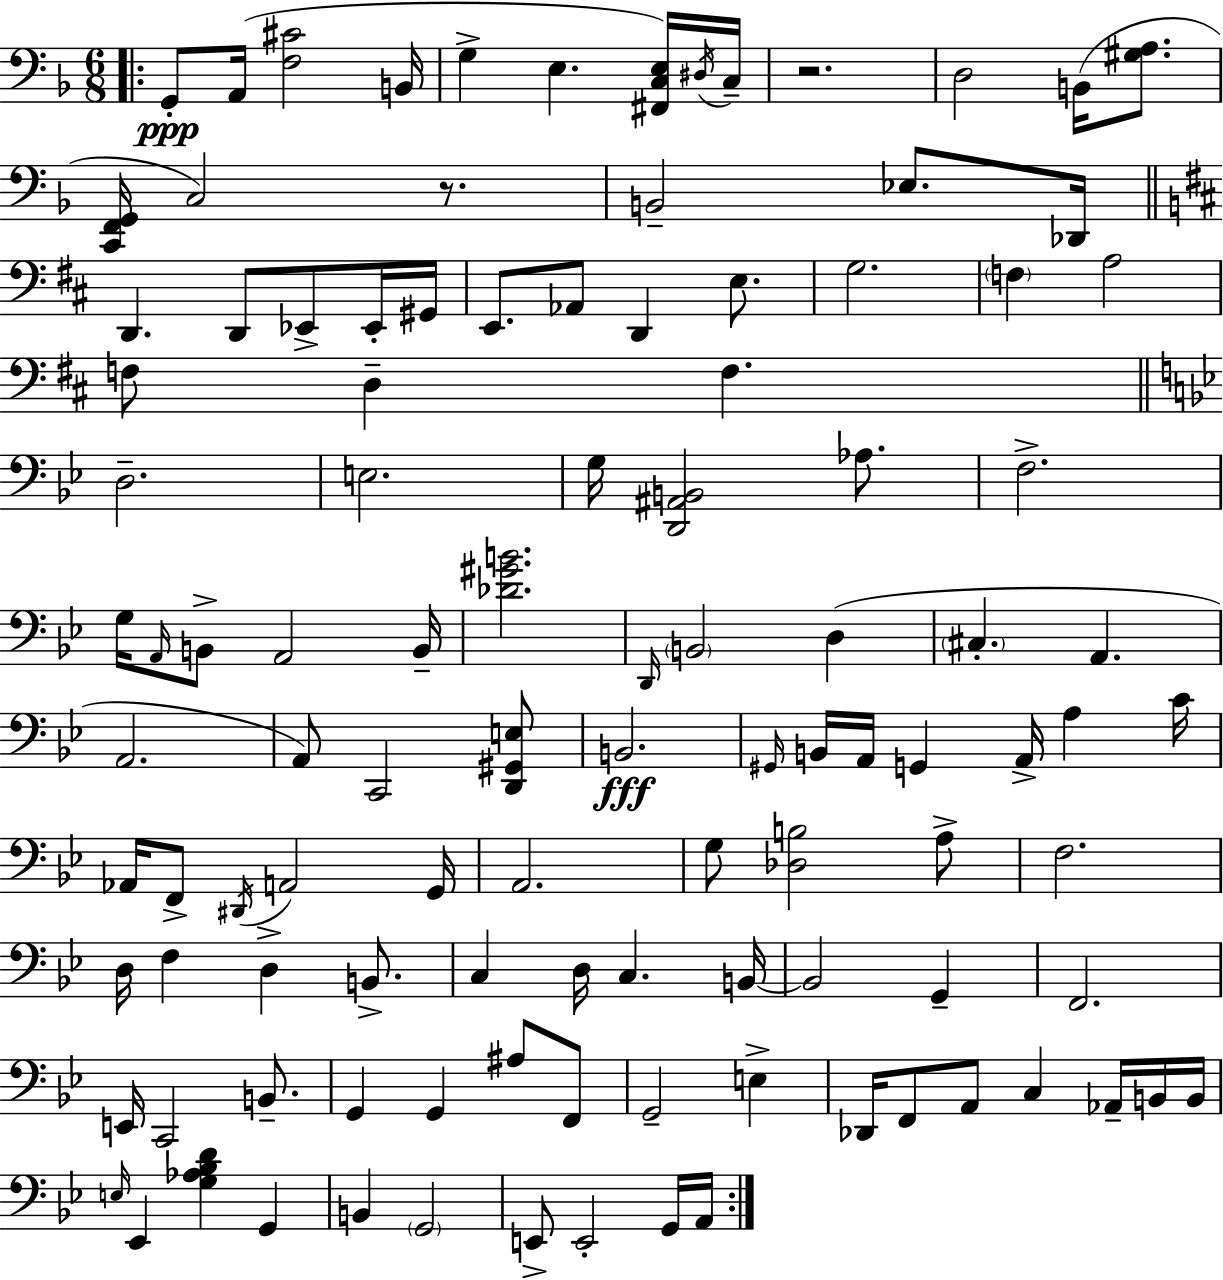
G2/e A2/s [F3,C#4]/h B2/s G3/q E3/q. [F#2,C3,E3]/s {D#3/s} C3/s R/h. D3/h B2/s [G#3,A3]/e. [C2,F2,G2]/s C3/h R/e. B2/h Eb3/e. Db2/s D2/q. D2/e Eb2/e Eb2/s G#2/s E2/e. Ab2/e D2/q E3/e. G3/h. F3/q A3/h F3/e D3/q F3/q. D3/h. E3/h. G3/s [D2,A#2,B2]/h Ab3/e. F3/h. G3/s {A2/s} B2/e A2/h B2/s [Db4,G#4,B4]/h. {D2/s} B2/h D3/q C#3/q. A2/q. A2/h. A2/e C2/h [D2,G#2,E3]/e B2/h. {G#2/s} B2/s A2/s G2/q A2/s A3/q C4/s Ab2/s F2/e {D#2/s} A2/h G2/s A2/h. G3/e [Db3,B3]/h A3/e F3/h. D3/s F3/q D3/q B2/e. C3/q D3/s C3/q. B2/s B2/h G2/q F2/h. E2/s C2/h B2/e. G2/q G2/q A#3/e F2/e G2/h E3/q Db2/s F2/e A2/e C3/q Ab2/s B2/s B2/s {E3/s} Eb2/q [G3,Ab3,Bb3,D4]/q G2/q B2/q G2/h E2/e E2/h G2/s A2/s